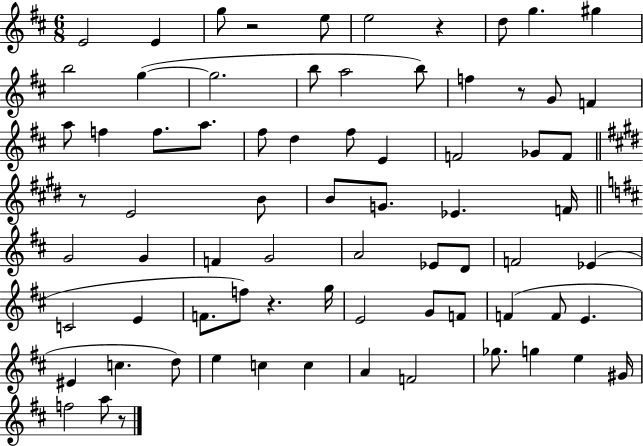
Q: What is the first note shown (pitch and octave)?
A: E4